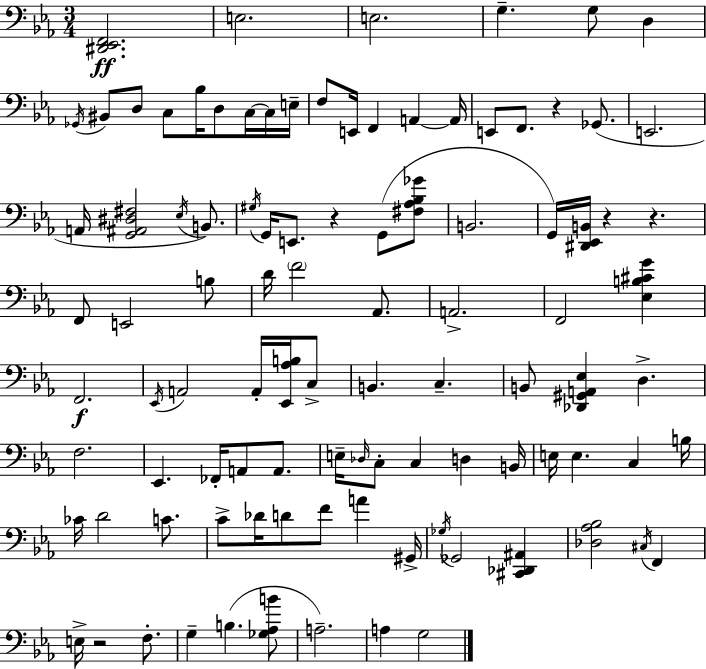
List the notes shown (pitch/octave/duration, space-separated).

[D#2,Eb2,F2]/h. E3/h. E3/h. G3/q. G3/e D3/q {Gb2/s} B#2/e D3/e C3/e Bb3/s D3/e C3/s C3/s E3/s F3/e E2/s F2/q A2/q A2/s E2/e F2/e. R/q Gb2/e. E2/h. A2/s [G2,A#2,D#3,F#3]/h {Eb3/s} B2/e. {G#3/s} G2/s E2/e. R/q G2/e [F#3,Ab3,Bb3,Gb4]/e B2/h. G2/s [D#2,Eb2,B2]/s R/q R/q. F2/e E2/h B3/e D4/s F4/h Ab2/e. A2/h. F2/h [Eb3,B3,C#4,G4]/q F2/h. {Eb2/s} A2/h A2/s [Eb2,Ab3,B3]/s C3/e B2/q. C3/q. B2/e [Db2,G#2,A2,Eb3]/q D3/q. F3/h. Eb2/q. Fb2/s A2/e A2/e. E3/s {Db3/s} C3/e C3/q D3/q B2/s E3/s E3/q. C3/q B3/s Cb4/s D4/h C4/e. C4/e Db4/s D4/e F4/e A4/q G#2/s {Gb3/s} Gb2/h [C#2,Db2,A#2]/q [Db3,Ab3,Bb3]/h {C#3/s} F2/q E3/s R/h F3/e. G3/q B3/q. [Gb3,Ab3,B4]/e A3/h. A3/q G3/h